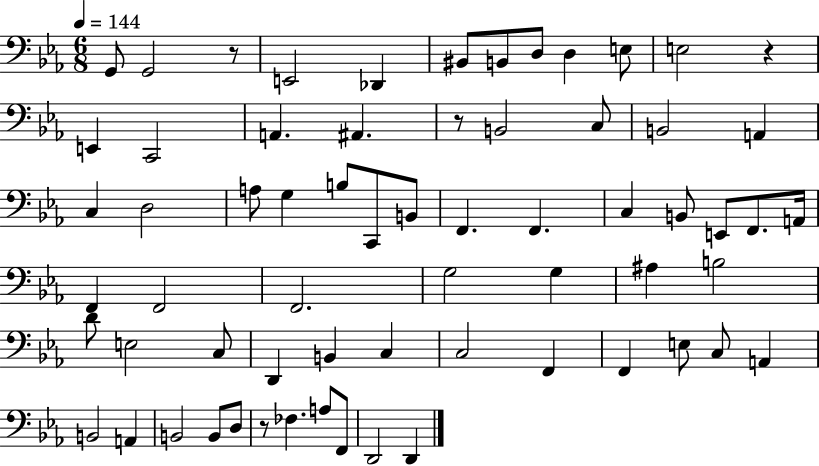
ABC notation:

X:1
T:
M:6/8
L:1/8
Q:1/4=144
K:Eb clef=bass
G,, G,,4 z | =E,,4 _D,,2 | ^B,, =B,, D, D,2 =E, | =E,4 z2 |
=E,,2 C,,4 | =A,,3 ^A,,3 | z =B,,4 C, | =B,,4 =A,,2 |
C,2 D,4 | =A, G,2 =B, C,, =B,, | F,,3 F,,3 | C,2 =B,, =E,, F,,3/2 =A,,/2 |
F,,2 F,,4 | F,,6 | G,4 G,2 | ^A,2 =B,4 |
D =E,4 C, | D,,2 =B,,2 C,2 | C,4 F,,2 | F,,2 =E, C, =A,,2 |
=B,,4 =A,,2 | =B,,4 =B,, D, | z _F,3 =A, =F,, | D,,4 D,,2 |]